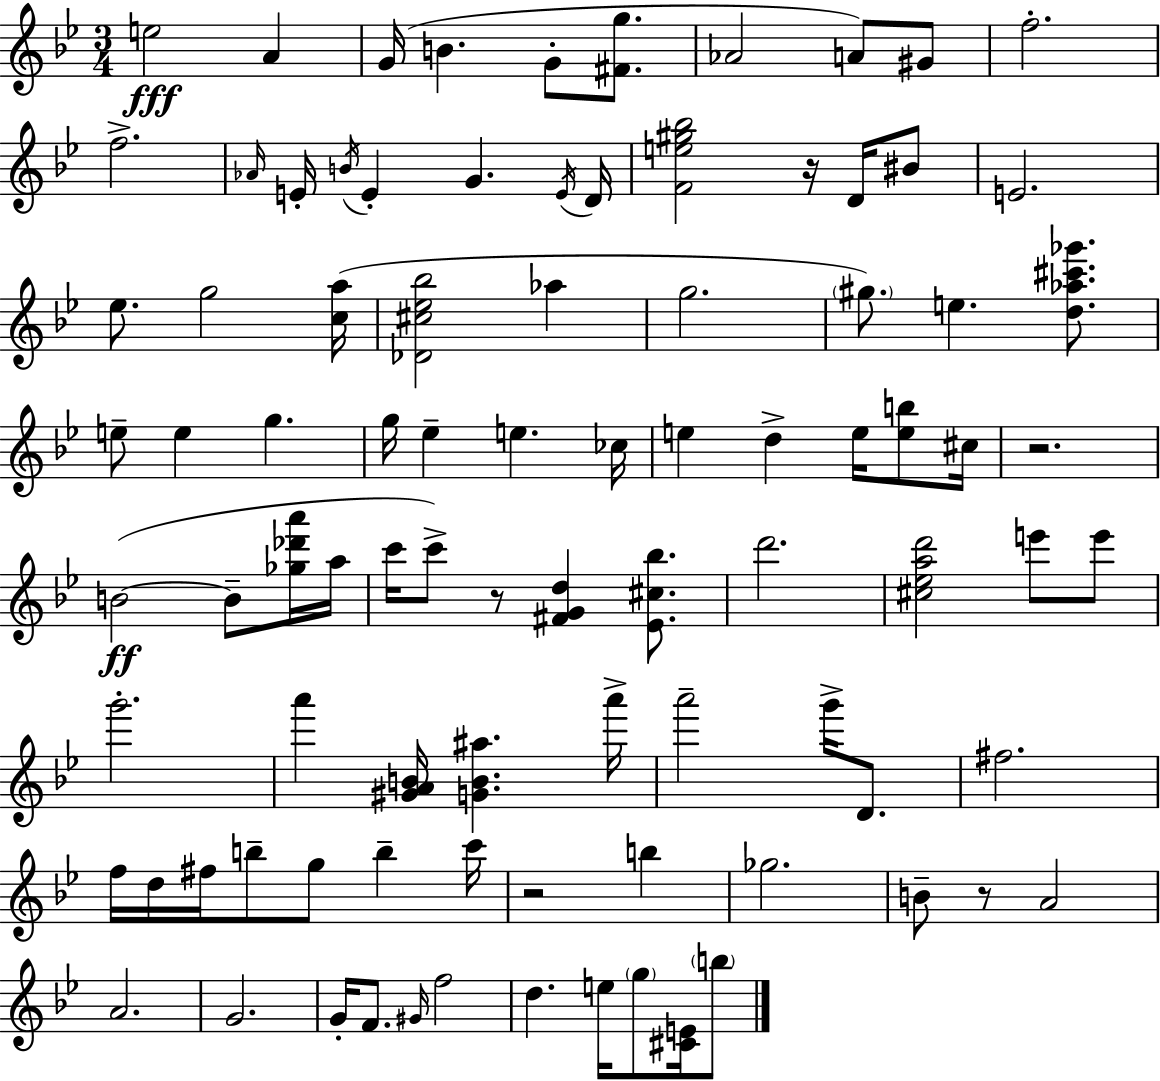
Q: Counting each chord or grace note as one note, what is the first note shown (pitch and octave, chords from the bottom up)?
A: E5